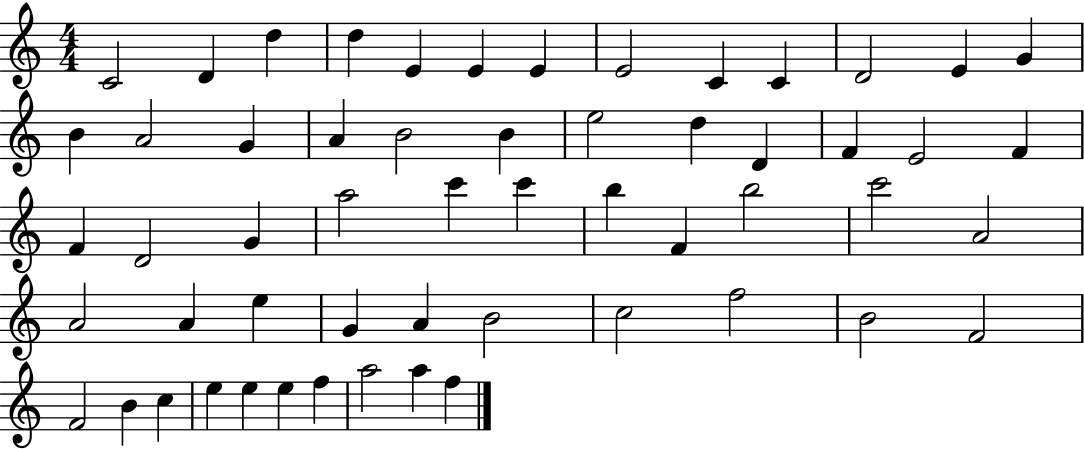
C4/h D4/q D5/q D5/q E4/q E4/q E4/q E4/h C4/q C4/q D4/h E4/q G4/q B4/q A4/h G4/q A4/q B4/h B4/q E5/h D5/q D4/q F4/q E4/h F4/q F4/q D4/h G4/q A5/h C6/q C6/q B5/q F4/q B5/h C6/h A4/h A4/h A4/q E5/q G4/q A4/q B4/h C5/h F5/h B4/h F4/h F4/h B4/q C5/q E5/q E5/q E5/q F5/q A5/h A5/q F5/q